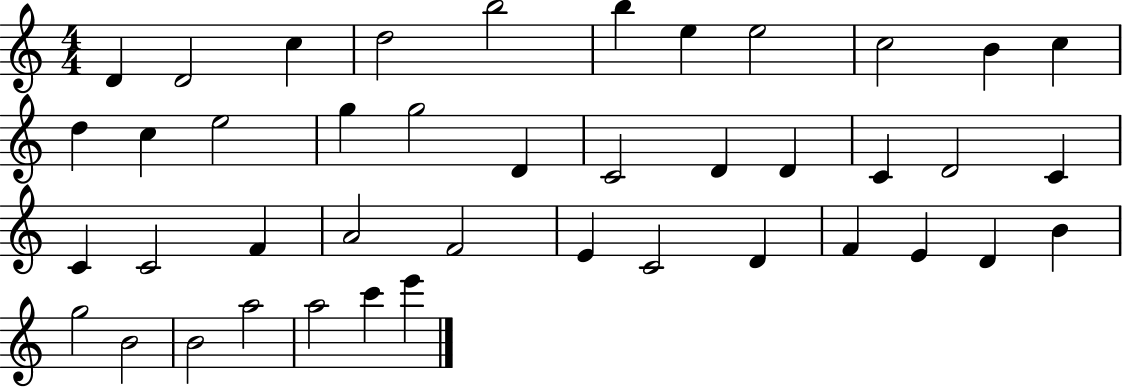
D4/q D4/h C5/q D5/h B5/h B5/q E5/q E5/h C5/h B4/q C5/q D5/q C5/q E5/h G5/q G5/h D4/q C4/h D4/q D4/q C4/q D4/h C4/q C4/q C4/h F4/q A4/h F4/h E4/q C4/h D4/q F4/q E4/q D4/q B4/q G5/h B4/h B4/h A5/h A5/h C6/q E6/q